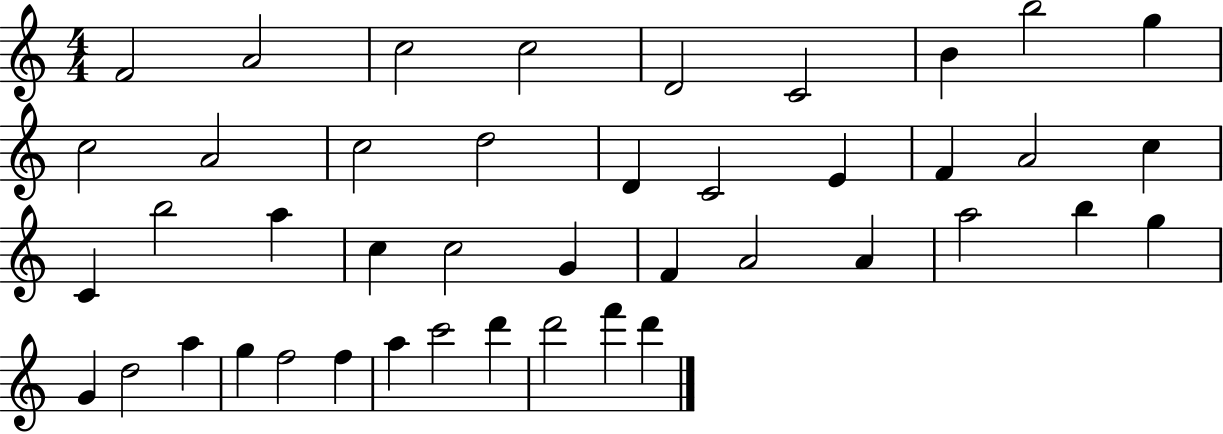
{
  \clef treble
  \numericTimeSignature
  \time 4/4
  \key c \major
  f'2 a'2 | c''2 c''2 | d'2 c'2 | b'4 b''2 g''4 | \break c''2 a'2 | c''2 d''2 | d'4 c'2 e'4 | f'4 a'2 c''4 | \break c'4 b''2 a''4 | c''4 c''2 g'4 | f'4 a'2 a'4 | a''2 b''4 g''4 | \break g'4 d''2 a''4 | g''4 f''2 f''4 | a''4 c'''2 d'''4 | d'''2 f'''4 d'''4 | \break \bar "|."
}